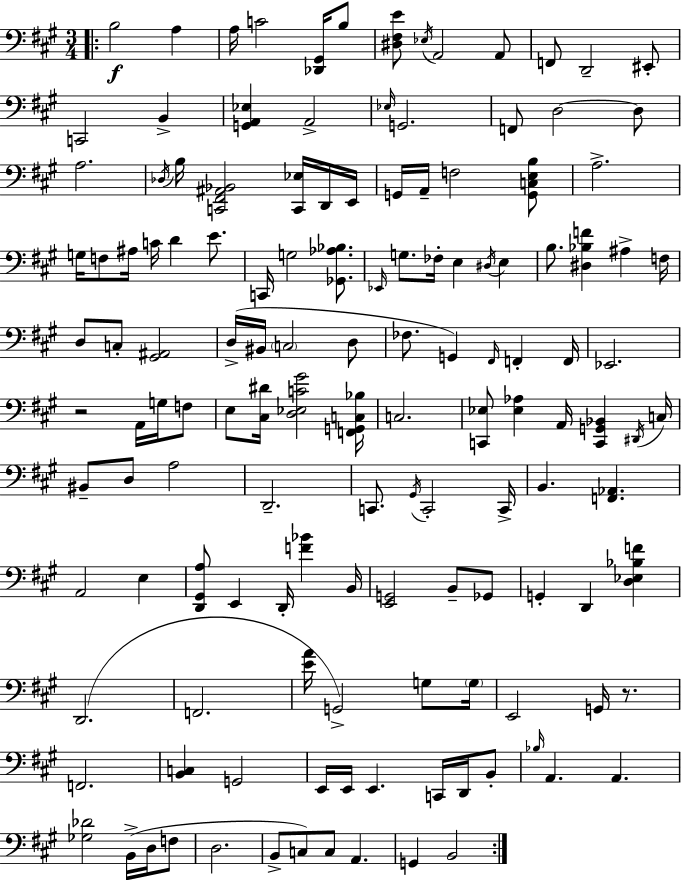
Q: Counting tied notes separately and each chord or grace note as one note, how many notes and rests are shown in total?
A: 136